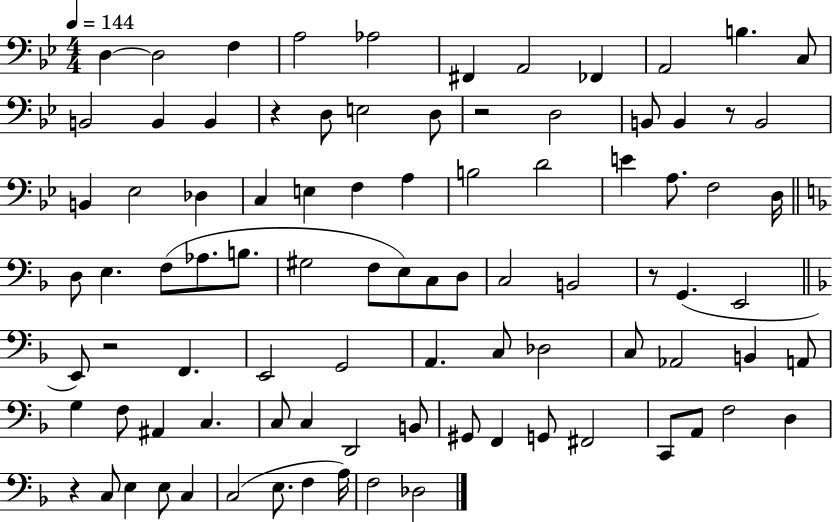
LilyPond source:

{
  \clef bass
  \numericTimeSignature
  \time 4/4
  \key bes \major
  \tempo 4 = 144
  d4~ d2 f4 | a2 aes2 | fis,4 a,2 fes,4 | a,2 b4. c8 | \break b,2 b,4 b,4 | r4 d8 e2 d8 | r2 d2 | b,8 b,4 r8 b,2 | \break b,4 ees2 des4 | c4 e4 f4 a4 | b2 d'2 | e'4 a8. f2 d16 | \break \bar "||" \break \key d \minor d8 e4. f8( aes8. b8. | gis2 f8 e8) c8 d8 | c2 b,2 | r8 g,4.( e,2 | \break \bar "||" \break \key d \minor e,8) r2 f,4. | e,2 g,2 | a,4. c8 des2 | c8 aes,2 b,4 a,8 | \break g4 f8 ais,4 c4. | c8 c4 d,2 b,8 | gis,8 f,4 g,8 fis,2 | c,8 a,8 f2 d4 | \break r4 c8 e4 e8 c4 | c2( e8. f4 a16) | f2 des2 | \bar "|."
}